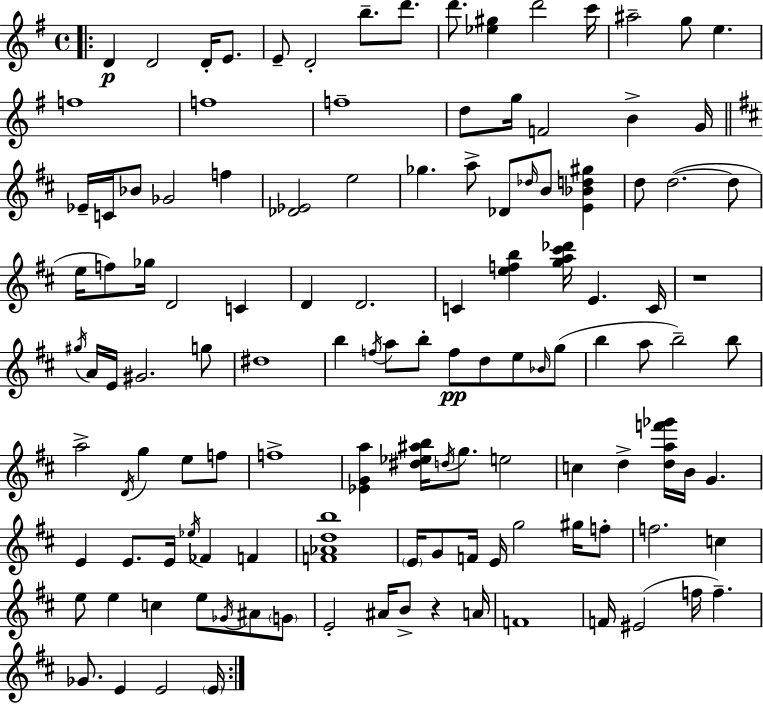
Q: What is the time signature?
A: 4/4